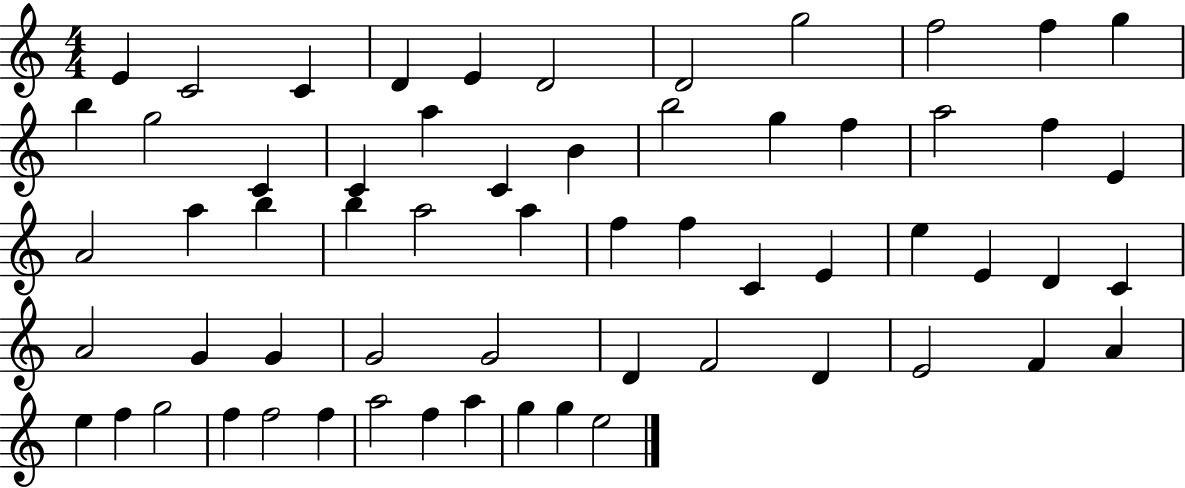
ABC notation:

X:1
T:
M:4/4
L:1/8
K:C
E2 C4 C2 | D2 E2 D4 | D4 g4 | f4 f2 g2 |
b2 g4 C2 | C2 a2 C2 B2 | b4 g2 f2 | a4 f2 E2 |
A4 a2 b2 | b2 a4 a2 | f2 f2 C2 E2 | e2 E2 D2 C2 |
A4 G2 G2 | G4 G4 | D2 F4 D2 | E4 F2 A2 |
e2 f2 g4 | f2 f4 f2 | a4 f2 a2 | g2 g2 e4 |]